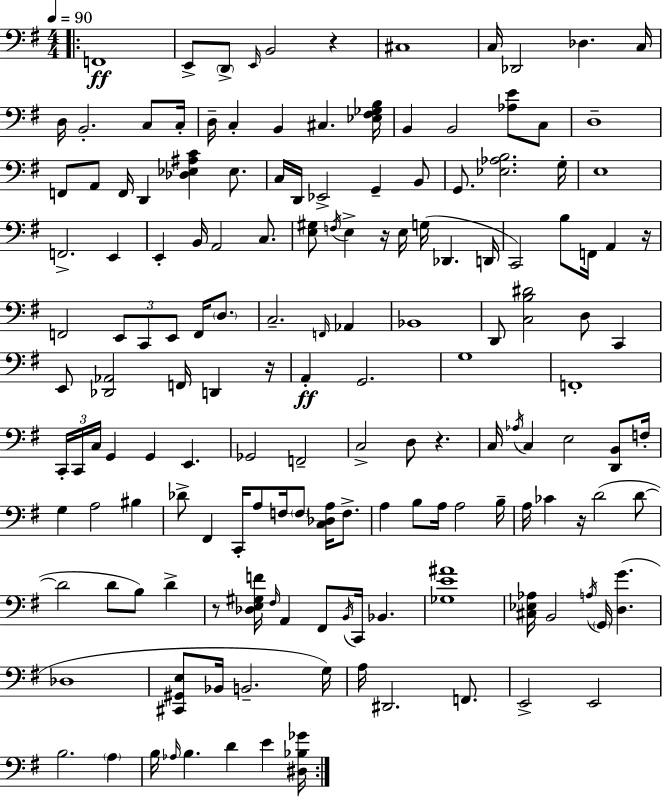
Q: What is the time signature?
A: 4/4